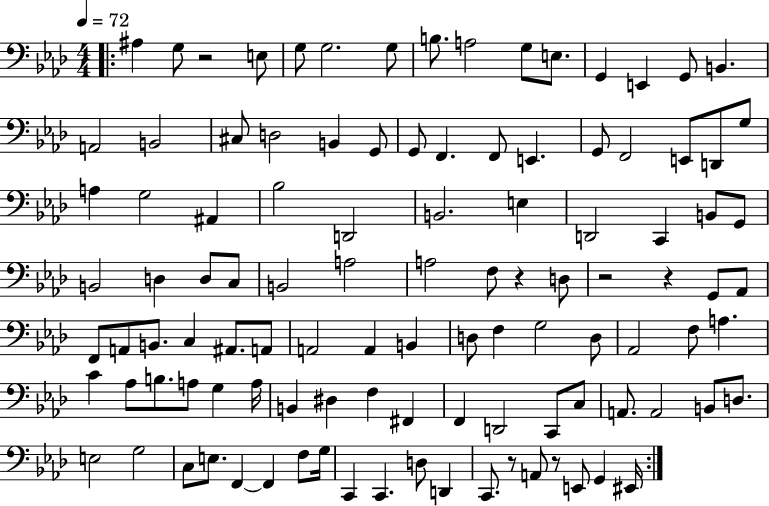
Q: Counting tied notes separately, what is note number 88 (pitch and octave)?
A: C3